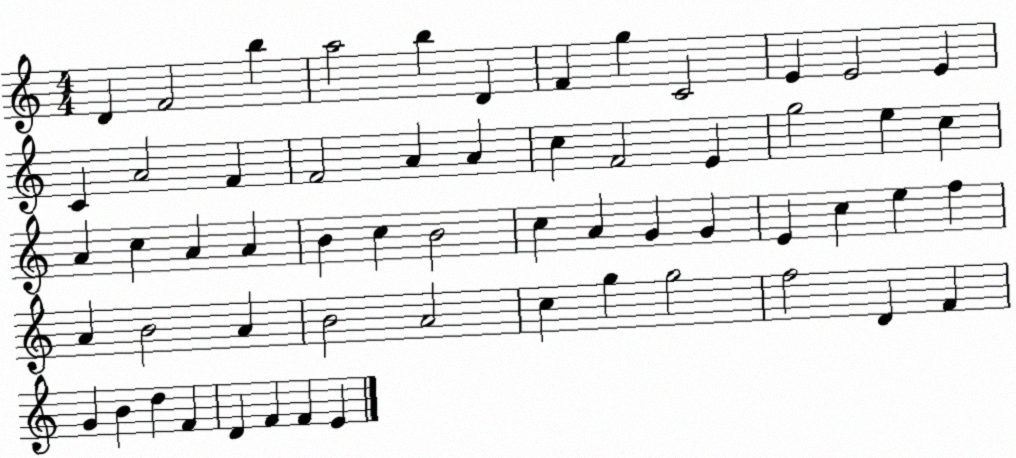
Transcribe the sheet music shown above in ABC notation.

X:1
T:
M:4/4
L:1/8
K:C
D2 F4 b2 | a4 b2 D2 | F2 g2 C4 | E2 E4 E2 |
C2 A4 F2 | F4 A2 A2 | c2 F4 E2 | g4 e2 c2 |
A2 c2 A2 A2 | B2 c2 B4 | c2 A2 G2 G2 | E2 c2 e2 f2 |
A2 B4 A2 | B4 A4 | c2 g2 g4 | f4 D2 F2 |
G2 B2 d2 F2 | D2 F2 F2 E2 |]